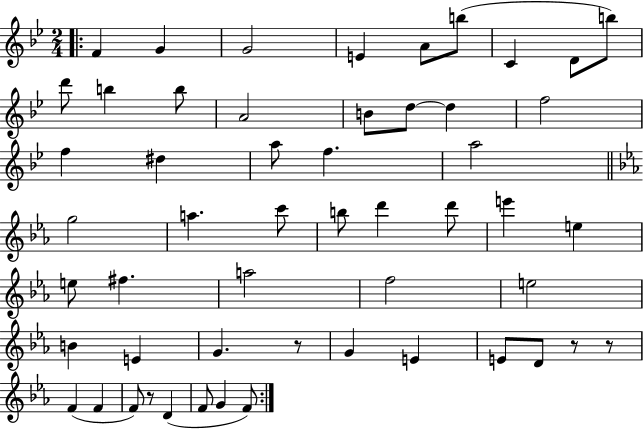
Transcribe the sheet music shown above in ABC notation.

X:1
T:
M:2/4
L:1/8
K:Bb
|: F2 G2 | G4 | =E2 A (=b | C2 D =b) |
d' =b2 =b | A4 | =B d- d2 | f4 |
f2 ^d2 | a f3 | a4 ||
K:Eb
g4 | =a3 c' | =b d'2 d' | =e'2 =e2 |
=e ^f3 | =a4 | f4 | =e4 |
=B2 =E2 | G3 z | G2 =E2 | =E D z z |
(F2 F2 | F) z (D2 | F G2 F) :|